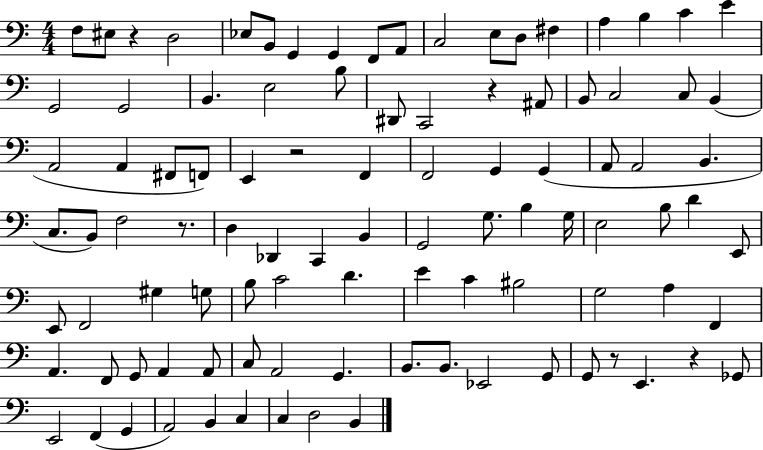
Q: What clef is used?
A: bass